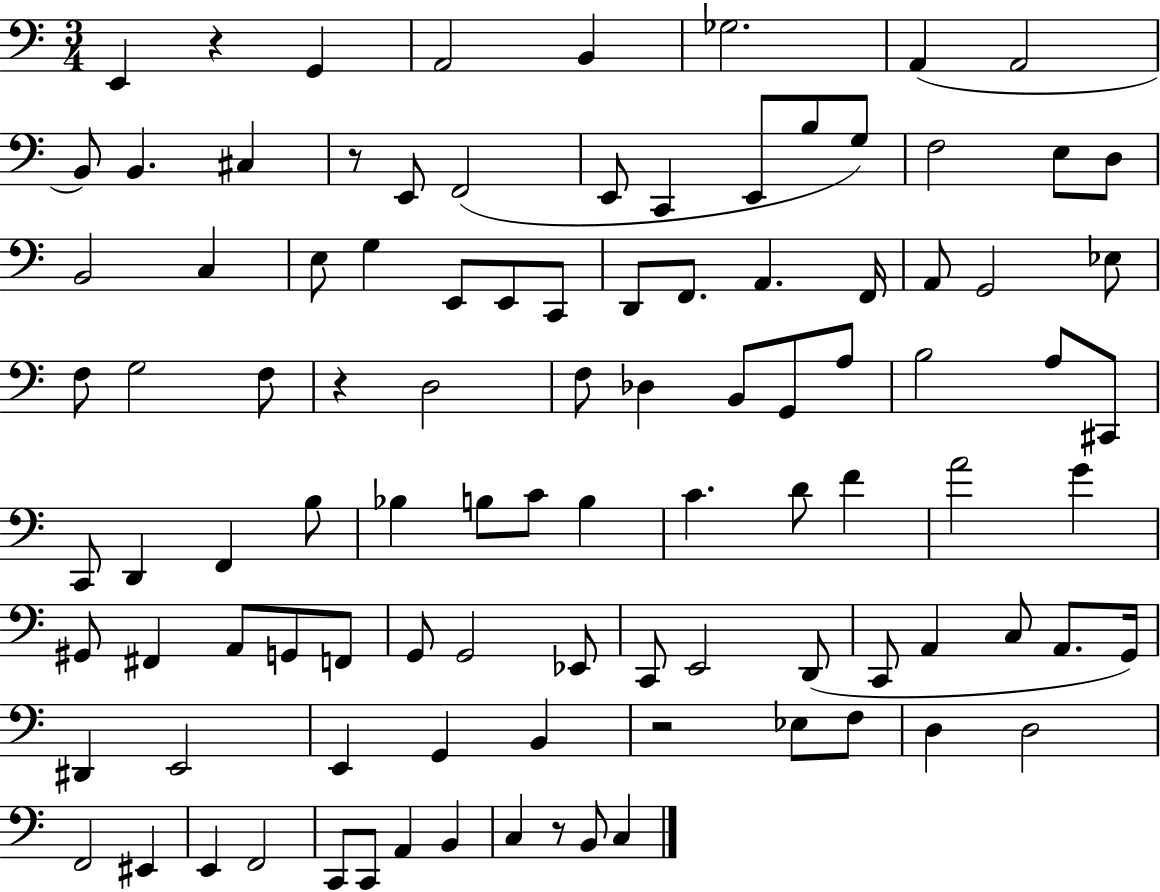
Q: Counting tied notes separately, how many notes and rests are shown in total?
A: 100